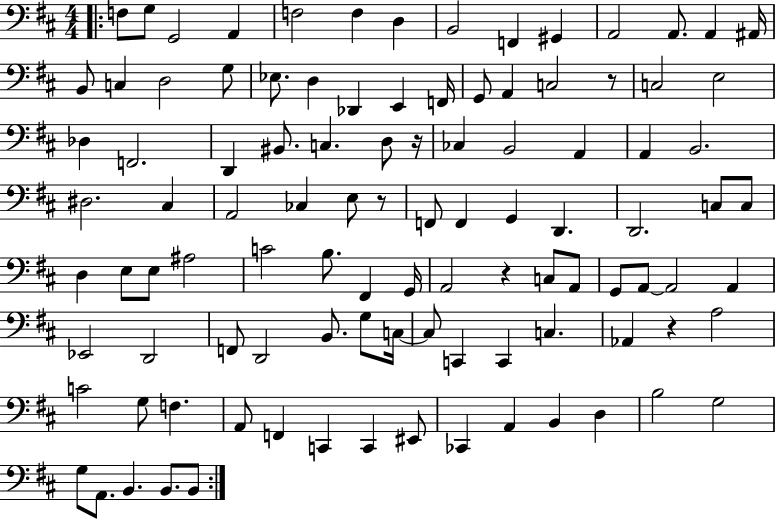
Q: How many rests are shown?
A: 5